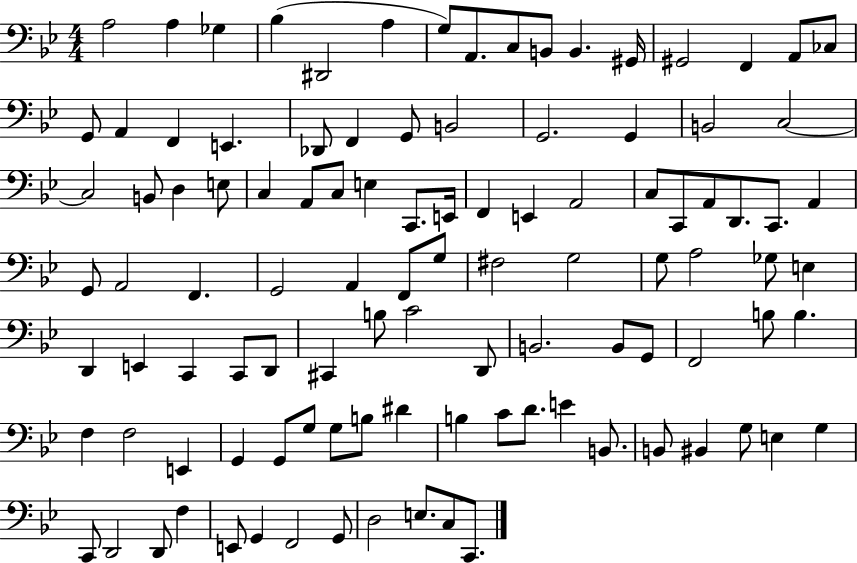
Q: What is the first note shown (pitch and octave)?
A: A3